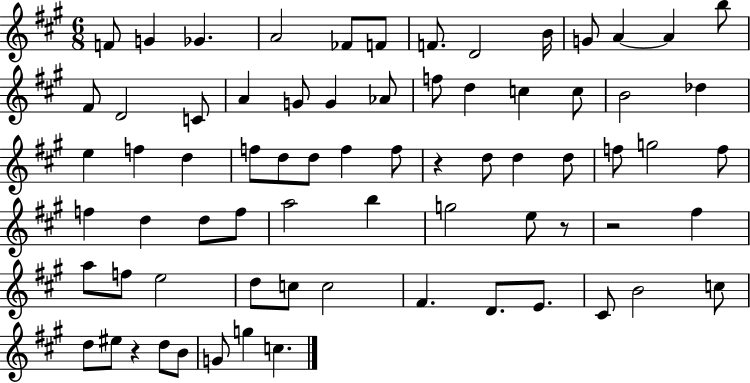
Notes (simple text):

F4/e G4/q Gb4/q. A4/h Fb4/e F4/e F4/e. D4/h B4/s G4/e A4/q A4/q B5/e F#4/e D4/h C4/e A4/q G4/e G4/q Ab4/e F5/e D5/q C5/q C5/e B4/h Db5/q E5/q F5/q D5/q F5/e D5/e D5/e F5/q F5/e R/q D5/e D5/q D5/e F5/e G5/h F5/e F5/q D5/q D5/e F5/e A5/h B5/q G5/h E5/e R/e R/h F#5/q A5/e F5/e E5/h D5/e C5/e C5/h F#4/q. D4/e. E4/e. C#4/e B4/h C5/e D5/e E#5/e R/q D5/e B4/e G4/e G5/q C5/q.